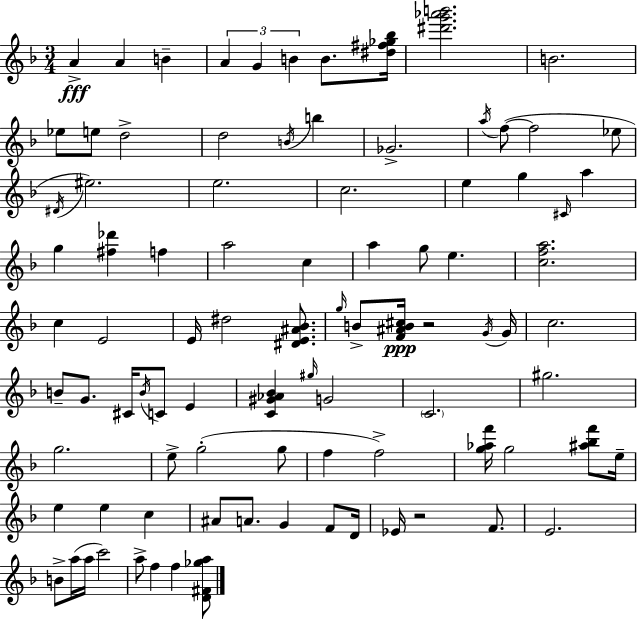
A4/q A4/q B4/q 3(A4/q G4/q B4/q) B4/e. [D#5,F#5,Gb5,Bb5]/s [D#6,G6,Ab6,B6]/h. B4/h. Eb5/e E5/e D5/h D5/h {B4/s} B5/q Gb4/h. {A5/s} F5/e F5/h Eb5/e {D#4/s} E#5/h. E5/h. C5/h. E5/q G5/q {C#4/s} A5/q G5/q [F#5,Db6]/q F5/q A5/h C5/q A5/q G5/e E5/q. [C5,F5,A5]/h. C5/q E4/h E4/s D#5/h [D#4,E4,A#4,Bb4]/e. {G5/s} B4/e [F4,A#4,B4,C#5]/s R/h {G4/s} G4/s C5/h. B4/e G4/e. C#4/s {B4/s} C4/e E4/q [C4,G#4,Ab4,Bb4]/q {G#5/s} G4/h C4/h. G#5/h. G5/h. E5/e G5/h G5/e F5/q F5/h [G5,Ab5,F6]/s G5/h [A#5,Bb5,F6]/e E5/s E5/q E5/q C5/q A#4/e A4/e. G4/q F4/e D4/s Eb4/s R/h F4/e. E4/h. B4/e A5/s A5/s C6/h A5/e F5/q F5/q [D4,F#4,Gb5,A5]/e